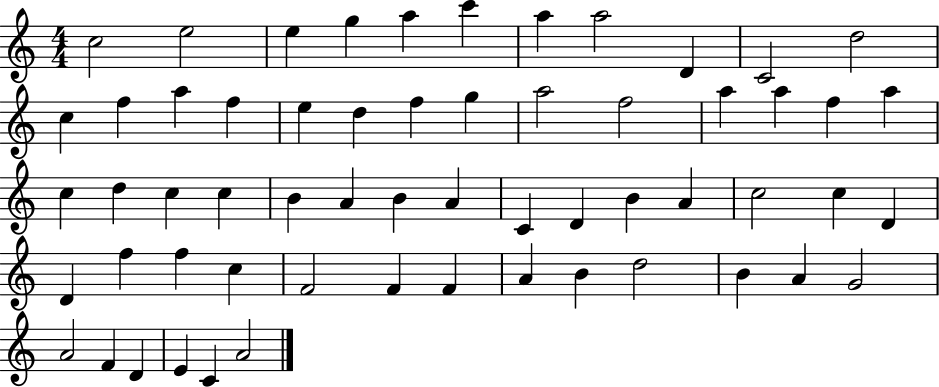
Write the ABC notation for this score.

X:1
T:
M:4/4
L:1/8
K:C
c4 e4 | e2 g2 a2 c'2 | a2 a4 D2 | C4 d4 |
c2 f2 a2 f2 | e2 d2 f2 g2 | a4 f4 | a2 a2 f2 a2 |
c2 d2 c2 c2 | B2 A2 B2 A2 | C2 D2 B2 A2 | c4 c2 D2 |
D2 f2 f2 c2 | F4 F2 F2 | A2 B2 d4 | B2 A2 G4 |
A4 F2 D2 | E2 C2 A4 |]